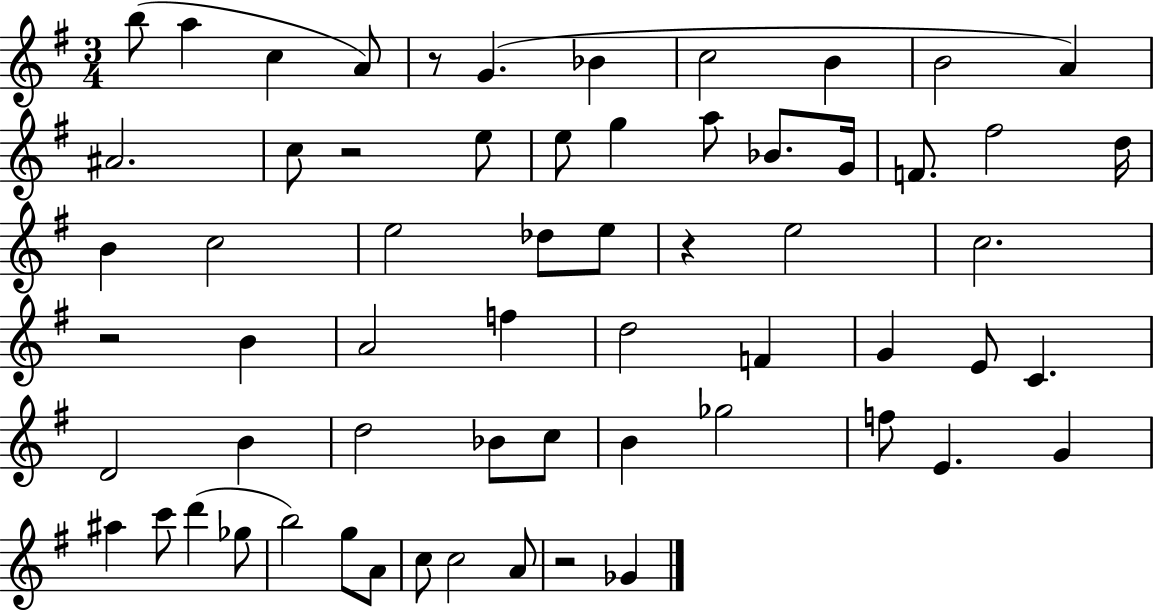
{
  \clef treble
  \numericTimeSignature
  \time 3/4
  \key g \major
  b''8( a''4 c''4 a'8) | r8 g'4.( bes'4 | c''2 b'4 | b'2 a'4) | \break ais'2. | c''8 r2 e''8 | e''8 g''4 a''8 bes'8. g'16 | f'8. fis''2 d''16 | \break b'4 c''2 | e''2 des''8 e''8 | r4 e''2 | c''2. | \break r2 b'4 | a'2 f''4 | d''2 f'4 | g'4 e'8 c'4. | \break d'2 b'4 | d''2 bes'8 c''8 | b'4 ges''2 | f''8 e'4. g'4 | \break ais''4 c'''8 d'''4( ges''8 | b''2) g''8 a'8 | c''8 c''2 a'8 | r2 ges'4 | \break \bar "|."
}